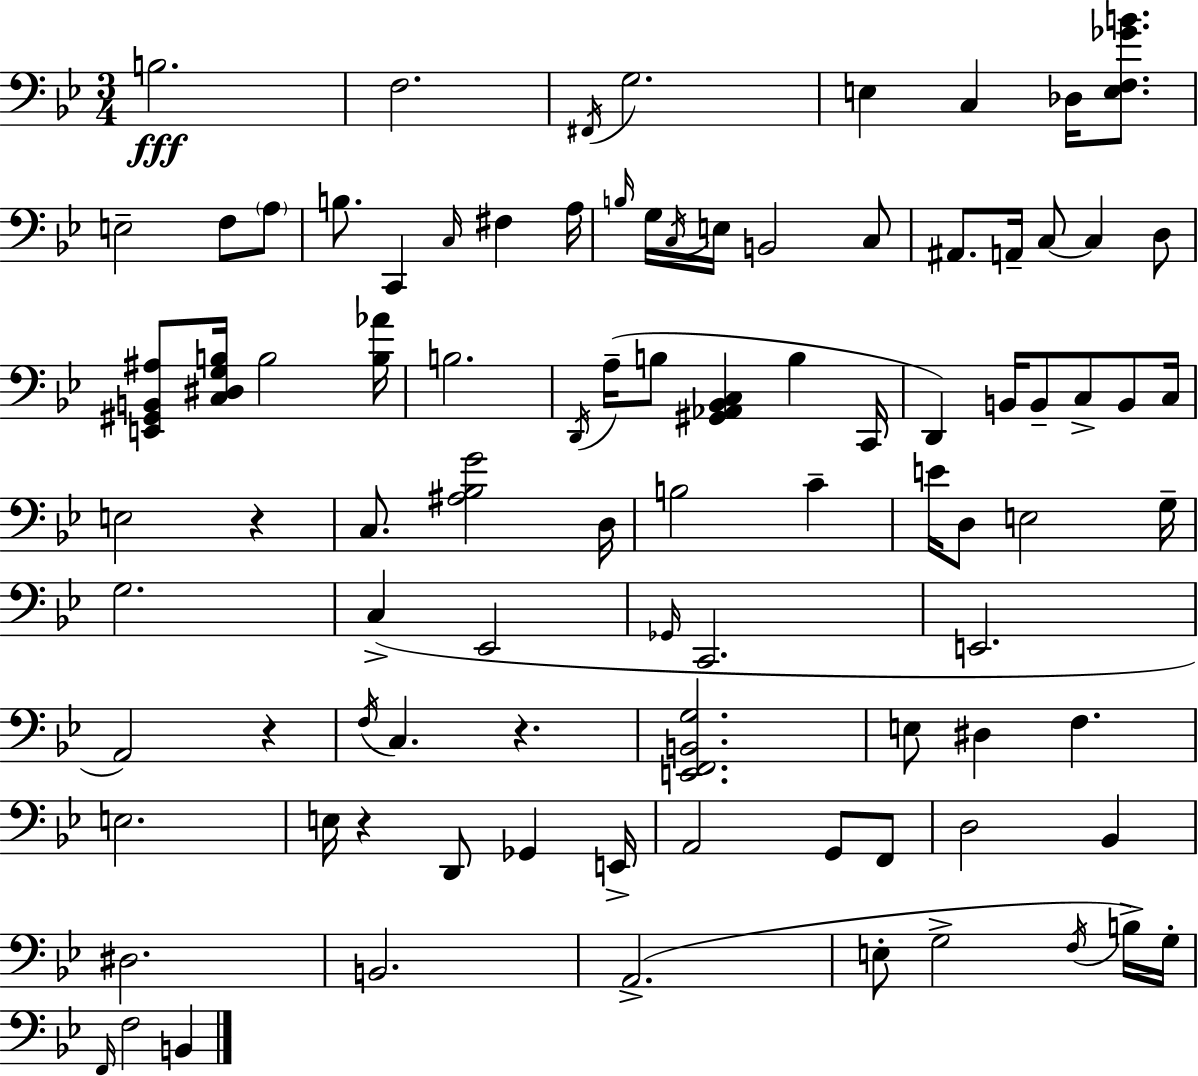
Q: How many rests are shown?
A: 4